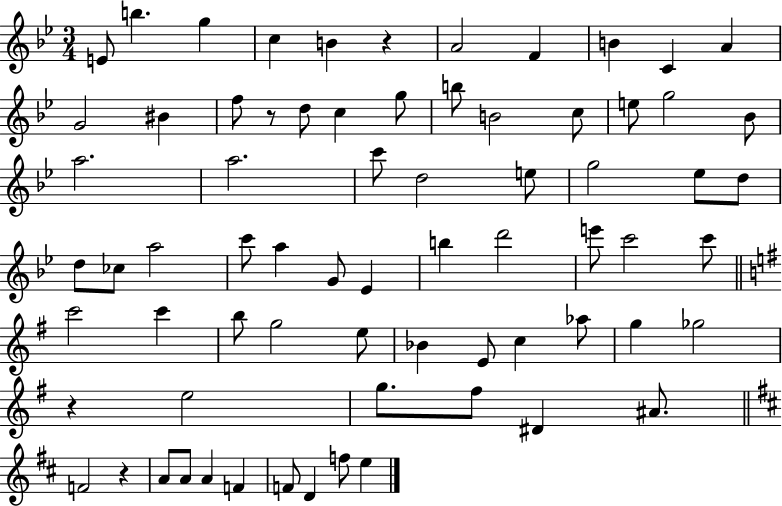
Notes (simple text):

E4/e B5/q. G5/q C5/q B4/q R/q A4/h F4/q B4/q C4/q A4/q G4/h B#4/q F5/e R/e D5/e C5/q G5/e B5/e B4/h C5/e E5/e G5/h Bb4/e A5/h. A5/h. C6/e D5/h E5/e G5/h Eb5/e D5/e D5/e Cb5/e A5/h C6/e A5/q G4/e Eb4/q B5/q D6/h E6/e C6/h C6/e C6/h C6/q B5/e G5/h E5/e Bb4/q E4/e C5/q Ab5/e G5/q Gb5/h R/q E5/h G5/e. F#5/e D#4/q A#4/e. F4/h R/q A4/e A4/e A4/q F4/q F4/e D4/q F5/e E5/q